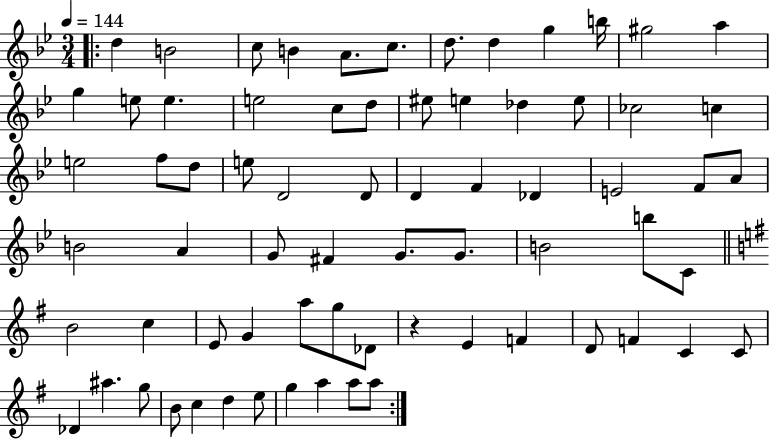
{
  \clef treble
  \numericTimeSignature
  \time 3/4
  \key bes \major
  \tempo 4 = 144
  \repeat volta 2 { \bar ".|:" d''4 b'2 | c''8 b'4 a'8. c''8. | d''8. d''4 g''4 b''16 | gis''2 a''4 | \break g''4 e''8 e''4. | e''2 c''8 d''8 | eis''8 e''4 des''4 e''8 | ces''2 c''4 | \break e''2 f''8 d''8 | e''8 d'2 d'8 | d'4 f'4 des'4 | e'2 f'8 a'8 | \break b'2 a'4 | g'8 fis'4 g'8. g'8. | b'2 b''8 c'8 | \bar "||" \break \key e \minor b'2 c''4 | e'8 g'4 a''8 g''8 des'8 | r4 e'4 f'4 | d'8 f'4 c'4 c'8 | \break des'4 ais''4. g''8 | b'8 c''4 d''4 e''8 | g''4 a''4 a''8 a''8 | }
}